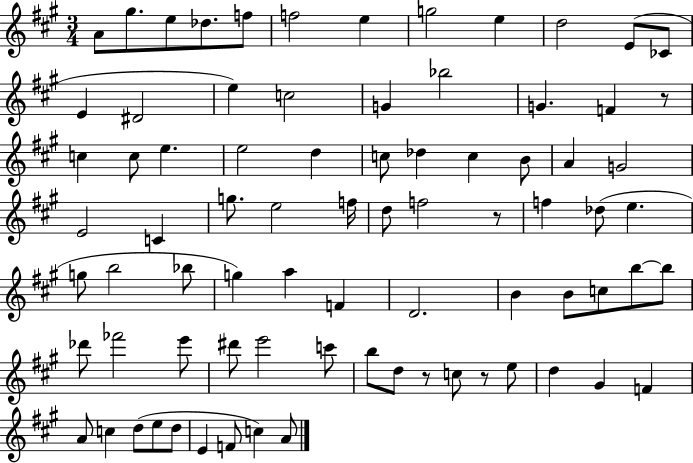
X:1
T:
M:3/4
L:1/8
K:A
A g3/2 e _d3/2 =f | =f4 e2 | =g4 e2 | d4 (E _C |
E2 ^D4 | e2) =c4 | =G2 _b4 | =G3 =F2 z |
=c2 =c e3 | e4 d2 | =c _d2 =c2 B | A2 =G4 |
E4 =C2 | =g3/2 e4 =f/2 | d =f4 z | =f2 (_d e3 |
=g b4 _b | =g2) a2 =F2 | D6 | B2 B =c b- b |
_d' _f'4 e' | ^d' e'4 =c' | b d z =c z e | d2 G2 =F2 |
A =c2 (d e d | E2 =F =c2) A |]